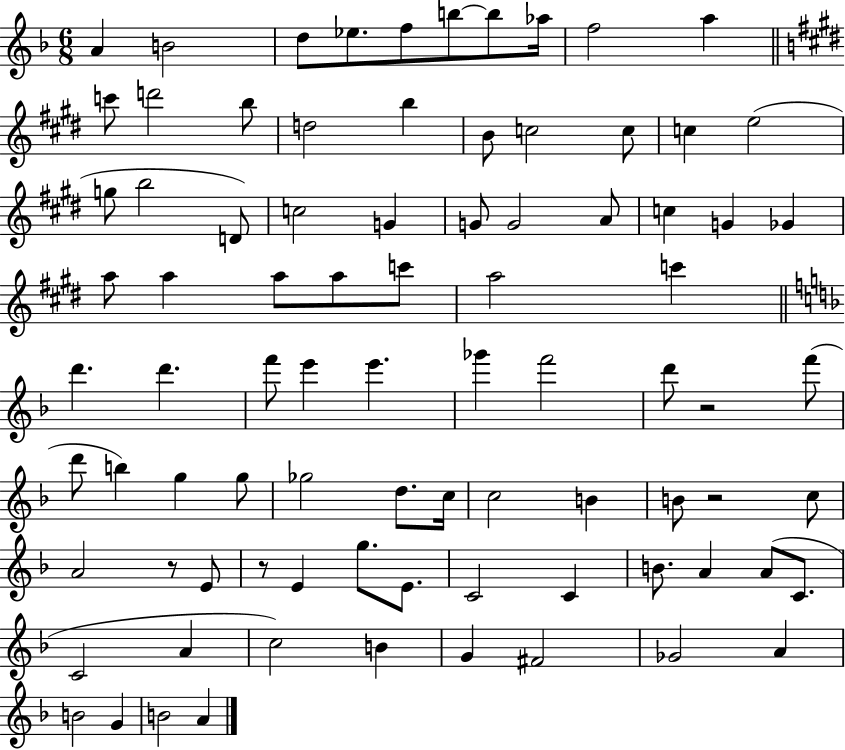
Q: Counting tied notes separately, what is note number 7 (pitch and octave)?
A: B5